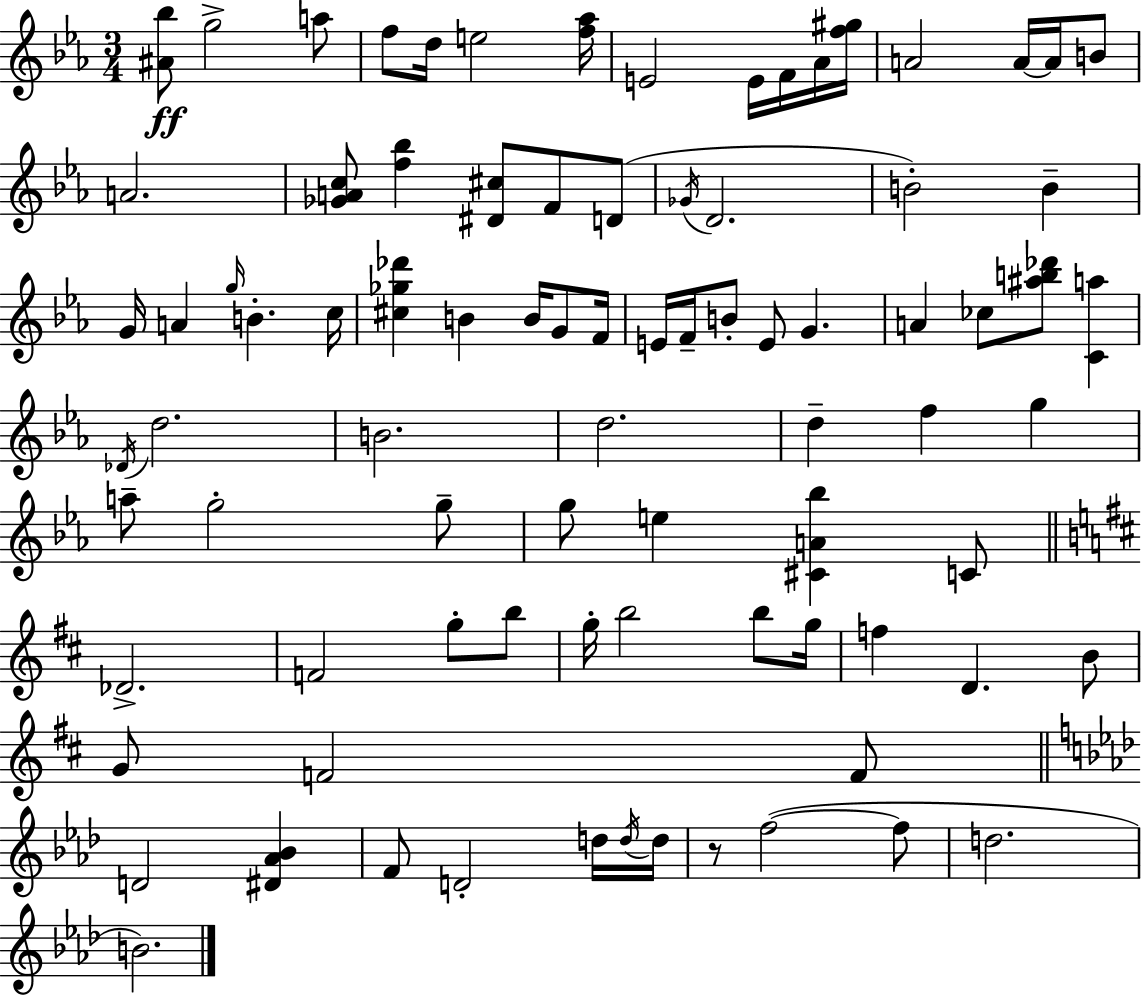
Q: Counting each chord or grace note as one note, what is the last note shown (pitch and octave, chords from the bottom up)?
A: B4